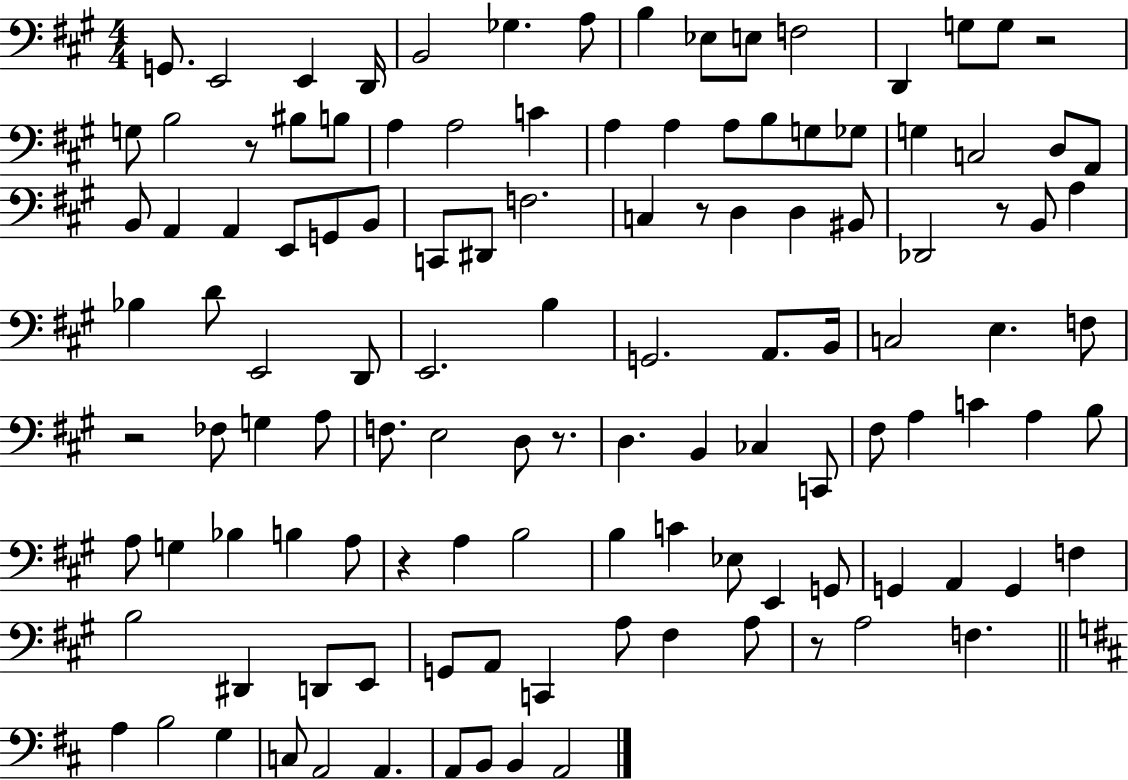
G2/e. E2/h E2/q D2/s B2/h Gb3/q. A3/e B3/q Eb3/e E3/e F3/h D2/q G3/e G3/e R/h G3/e B3/h R/e B#3/e B3/e A3/q A3/h C4/q A3/q A3/q A3/e B3/e G3/e Gb3/e G3/q C3/h D3/e A2/e B2/e A2/q A2/q E2/e G2/e B2/e C2/e D#2/e F3/h. C3/q R/e D3/q D3/q B#2/e Db2/h R/e B2/e A3/q Bb3/q D4/e E2/h D2/e E2/h. B3/q G2/h. A2/e. B2/s C3/h E3/q. F3/e R/h Fb3/e G3/q A3/e F3/e. E3/h D3/e R/e. D3/q. B2/q Cb3/q C2/e F#3/e A3/q C4/q A3/q B3/e A3/e G3/q Bb3/q B3/q A3/e R/q A3/q B3/h B3/q C4/q Eb3/e E2/q G2/e G2/q A2/q G2/q F3/q B3/h D#2/q D2/e E2/e G2/e A2/e C2/q A3/e F#3/q A3/e R/e A3/h F3/q. A3/q B3/h G3/q C3/e A2/h A2/q. A2/e B2/e B2/q A2/h